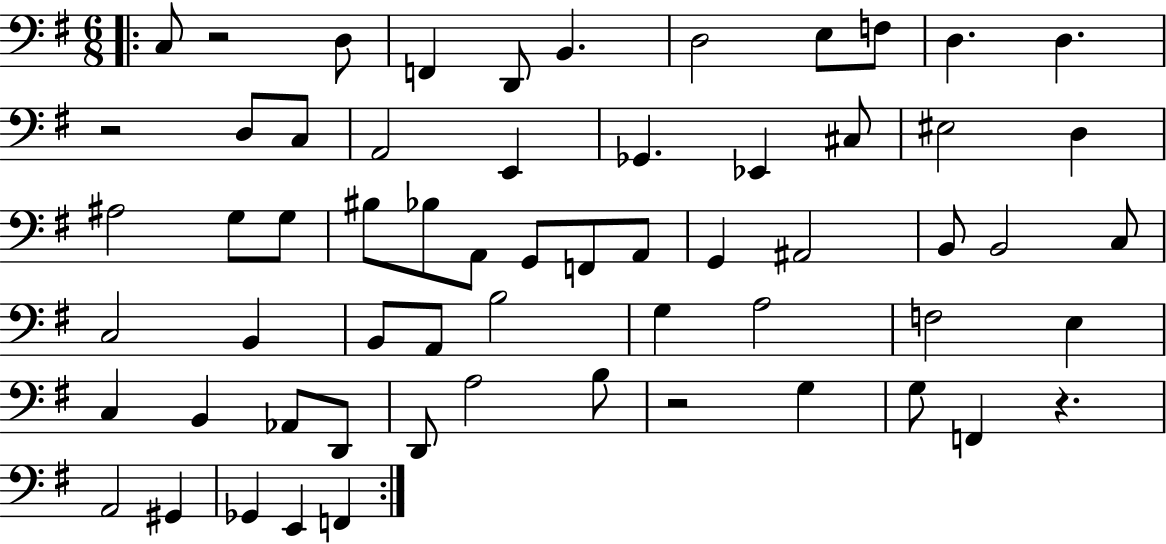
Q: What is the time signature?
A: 6/8